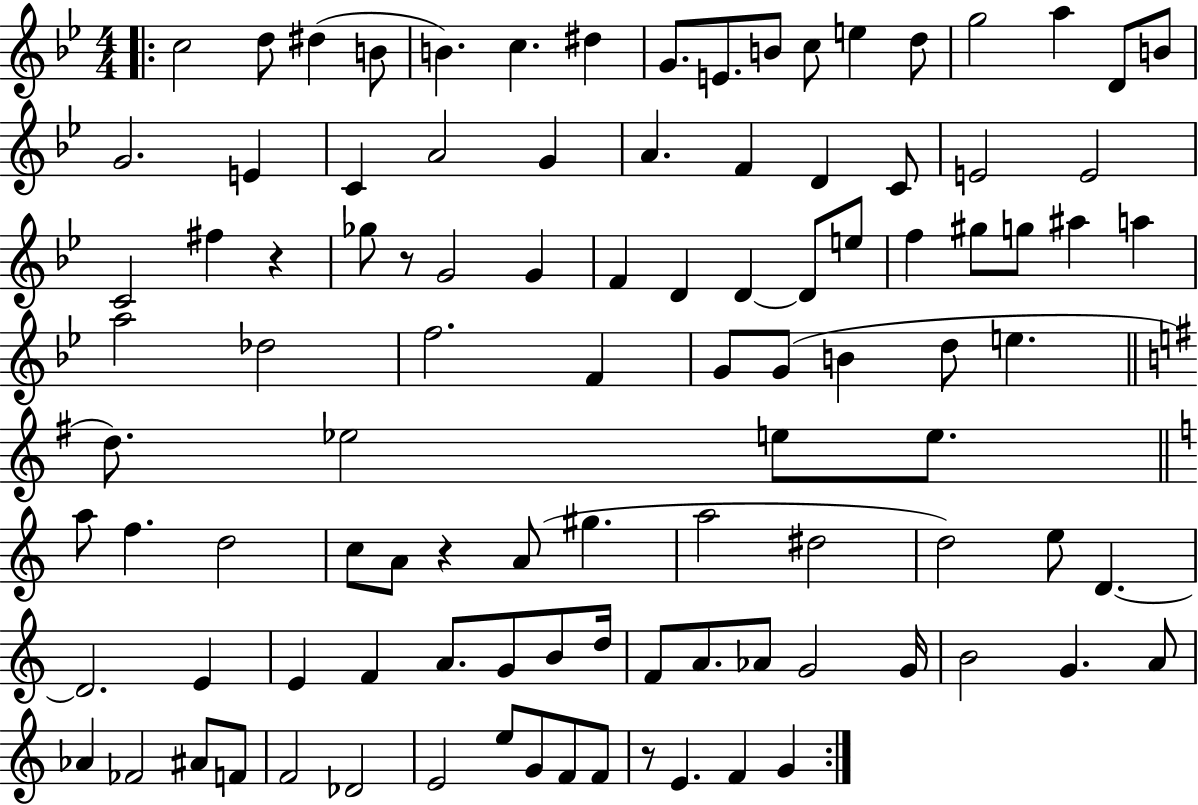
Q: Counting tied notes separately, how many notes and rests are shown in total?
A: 102